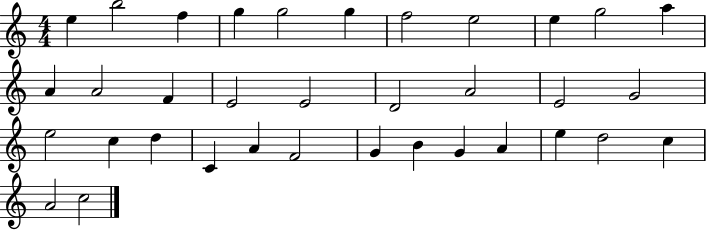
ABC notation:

X:1
T:
M:4/4
L:1/8
K:C
e2 b4 f2 | g2 g4 g2 | f4 e4 | e2 g4 a2 |
A2 A4 F2 | E4 E4 | D4 A4 | E4 G4 |
e4 c2 d2 | C2 A2 F4 | G2 B2 G2 A2 | e2 d4 c2 |
A4 c4 |]